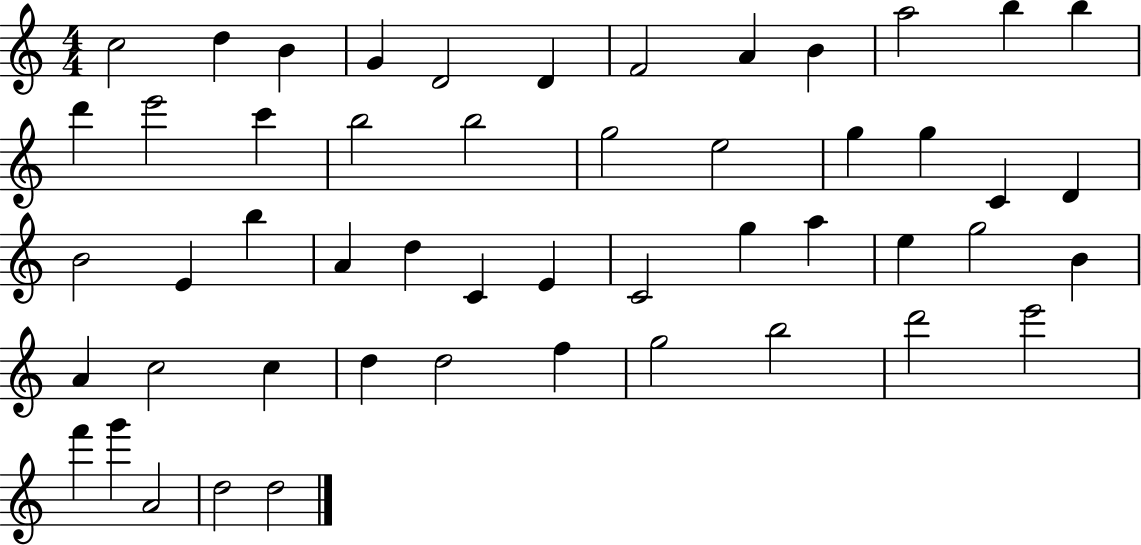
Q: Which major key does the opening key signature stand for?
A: C major